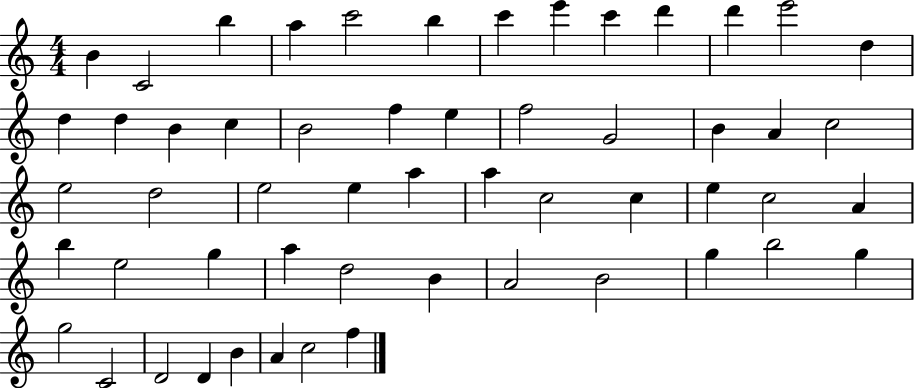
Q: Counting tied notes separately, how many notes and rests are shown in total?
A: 55